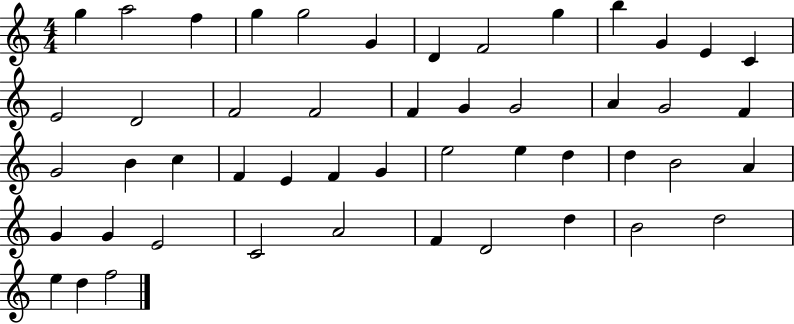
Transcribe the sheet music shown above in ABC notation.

X:1
T:
M:4/4
L:1/8
K:C
g2 a4 f2 | g2 g4 G2 | D2 F4 g2 | b2 G2 E2 C2 |
E4 D4 | F4 F4 | F2 G2 G4 | A2 G4 F2 |
G4 B2 c2 | F2 E2 F2 G2 | e4 e2 d2 | d2 B4 A2 |
G2 G2 E4 | C4 A4 | F2 D4 d2 | B4 d4 |
e2 d2 f4 |]